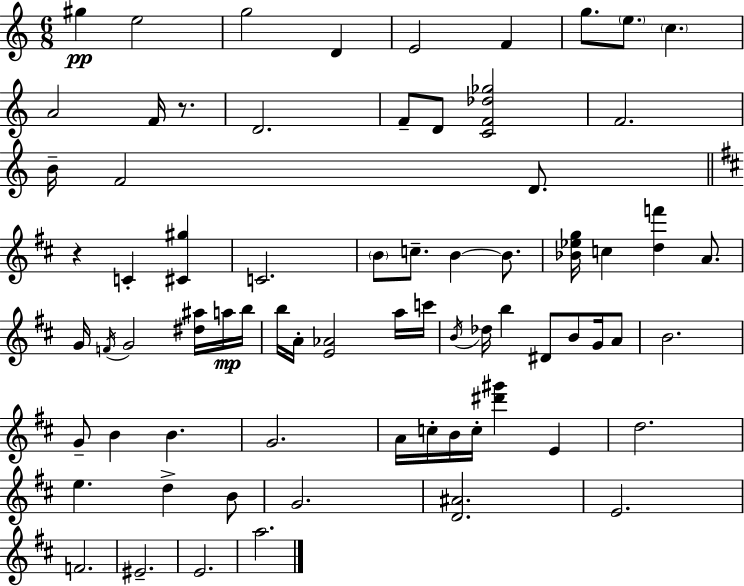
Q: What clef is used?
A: treble